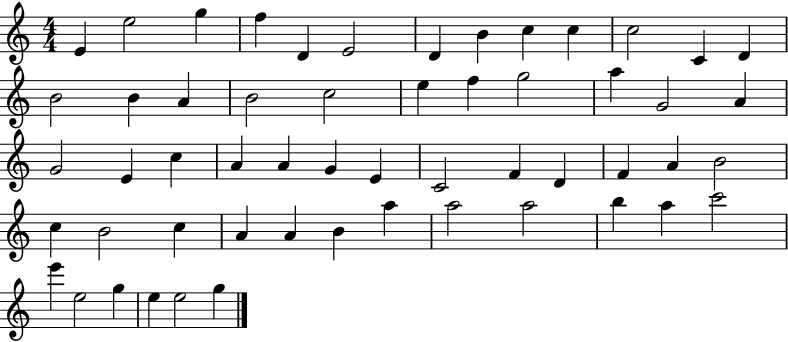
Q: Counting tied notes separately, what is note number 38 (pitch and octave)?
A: C5